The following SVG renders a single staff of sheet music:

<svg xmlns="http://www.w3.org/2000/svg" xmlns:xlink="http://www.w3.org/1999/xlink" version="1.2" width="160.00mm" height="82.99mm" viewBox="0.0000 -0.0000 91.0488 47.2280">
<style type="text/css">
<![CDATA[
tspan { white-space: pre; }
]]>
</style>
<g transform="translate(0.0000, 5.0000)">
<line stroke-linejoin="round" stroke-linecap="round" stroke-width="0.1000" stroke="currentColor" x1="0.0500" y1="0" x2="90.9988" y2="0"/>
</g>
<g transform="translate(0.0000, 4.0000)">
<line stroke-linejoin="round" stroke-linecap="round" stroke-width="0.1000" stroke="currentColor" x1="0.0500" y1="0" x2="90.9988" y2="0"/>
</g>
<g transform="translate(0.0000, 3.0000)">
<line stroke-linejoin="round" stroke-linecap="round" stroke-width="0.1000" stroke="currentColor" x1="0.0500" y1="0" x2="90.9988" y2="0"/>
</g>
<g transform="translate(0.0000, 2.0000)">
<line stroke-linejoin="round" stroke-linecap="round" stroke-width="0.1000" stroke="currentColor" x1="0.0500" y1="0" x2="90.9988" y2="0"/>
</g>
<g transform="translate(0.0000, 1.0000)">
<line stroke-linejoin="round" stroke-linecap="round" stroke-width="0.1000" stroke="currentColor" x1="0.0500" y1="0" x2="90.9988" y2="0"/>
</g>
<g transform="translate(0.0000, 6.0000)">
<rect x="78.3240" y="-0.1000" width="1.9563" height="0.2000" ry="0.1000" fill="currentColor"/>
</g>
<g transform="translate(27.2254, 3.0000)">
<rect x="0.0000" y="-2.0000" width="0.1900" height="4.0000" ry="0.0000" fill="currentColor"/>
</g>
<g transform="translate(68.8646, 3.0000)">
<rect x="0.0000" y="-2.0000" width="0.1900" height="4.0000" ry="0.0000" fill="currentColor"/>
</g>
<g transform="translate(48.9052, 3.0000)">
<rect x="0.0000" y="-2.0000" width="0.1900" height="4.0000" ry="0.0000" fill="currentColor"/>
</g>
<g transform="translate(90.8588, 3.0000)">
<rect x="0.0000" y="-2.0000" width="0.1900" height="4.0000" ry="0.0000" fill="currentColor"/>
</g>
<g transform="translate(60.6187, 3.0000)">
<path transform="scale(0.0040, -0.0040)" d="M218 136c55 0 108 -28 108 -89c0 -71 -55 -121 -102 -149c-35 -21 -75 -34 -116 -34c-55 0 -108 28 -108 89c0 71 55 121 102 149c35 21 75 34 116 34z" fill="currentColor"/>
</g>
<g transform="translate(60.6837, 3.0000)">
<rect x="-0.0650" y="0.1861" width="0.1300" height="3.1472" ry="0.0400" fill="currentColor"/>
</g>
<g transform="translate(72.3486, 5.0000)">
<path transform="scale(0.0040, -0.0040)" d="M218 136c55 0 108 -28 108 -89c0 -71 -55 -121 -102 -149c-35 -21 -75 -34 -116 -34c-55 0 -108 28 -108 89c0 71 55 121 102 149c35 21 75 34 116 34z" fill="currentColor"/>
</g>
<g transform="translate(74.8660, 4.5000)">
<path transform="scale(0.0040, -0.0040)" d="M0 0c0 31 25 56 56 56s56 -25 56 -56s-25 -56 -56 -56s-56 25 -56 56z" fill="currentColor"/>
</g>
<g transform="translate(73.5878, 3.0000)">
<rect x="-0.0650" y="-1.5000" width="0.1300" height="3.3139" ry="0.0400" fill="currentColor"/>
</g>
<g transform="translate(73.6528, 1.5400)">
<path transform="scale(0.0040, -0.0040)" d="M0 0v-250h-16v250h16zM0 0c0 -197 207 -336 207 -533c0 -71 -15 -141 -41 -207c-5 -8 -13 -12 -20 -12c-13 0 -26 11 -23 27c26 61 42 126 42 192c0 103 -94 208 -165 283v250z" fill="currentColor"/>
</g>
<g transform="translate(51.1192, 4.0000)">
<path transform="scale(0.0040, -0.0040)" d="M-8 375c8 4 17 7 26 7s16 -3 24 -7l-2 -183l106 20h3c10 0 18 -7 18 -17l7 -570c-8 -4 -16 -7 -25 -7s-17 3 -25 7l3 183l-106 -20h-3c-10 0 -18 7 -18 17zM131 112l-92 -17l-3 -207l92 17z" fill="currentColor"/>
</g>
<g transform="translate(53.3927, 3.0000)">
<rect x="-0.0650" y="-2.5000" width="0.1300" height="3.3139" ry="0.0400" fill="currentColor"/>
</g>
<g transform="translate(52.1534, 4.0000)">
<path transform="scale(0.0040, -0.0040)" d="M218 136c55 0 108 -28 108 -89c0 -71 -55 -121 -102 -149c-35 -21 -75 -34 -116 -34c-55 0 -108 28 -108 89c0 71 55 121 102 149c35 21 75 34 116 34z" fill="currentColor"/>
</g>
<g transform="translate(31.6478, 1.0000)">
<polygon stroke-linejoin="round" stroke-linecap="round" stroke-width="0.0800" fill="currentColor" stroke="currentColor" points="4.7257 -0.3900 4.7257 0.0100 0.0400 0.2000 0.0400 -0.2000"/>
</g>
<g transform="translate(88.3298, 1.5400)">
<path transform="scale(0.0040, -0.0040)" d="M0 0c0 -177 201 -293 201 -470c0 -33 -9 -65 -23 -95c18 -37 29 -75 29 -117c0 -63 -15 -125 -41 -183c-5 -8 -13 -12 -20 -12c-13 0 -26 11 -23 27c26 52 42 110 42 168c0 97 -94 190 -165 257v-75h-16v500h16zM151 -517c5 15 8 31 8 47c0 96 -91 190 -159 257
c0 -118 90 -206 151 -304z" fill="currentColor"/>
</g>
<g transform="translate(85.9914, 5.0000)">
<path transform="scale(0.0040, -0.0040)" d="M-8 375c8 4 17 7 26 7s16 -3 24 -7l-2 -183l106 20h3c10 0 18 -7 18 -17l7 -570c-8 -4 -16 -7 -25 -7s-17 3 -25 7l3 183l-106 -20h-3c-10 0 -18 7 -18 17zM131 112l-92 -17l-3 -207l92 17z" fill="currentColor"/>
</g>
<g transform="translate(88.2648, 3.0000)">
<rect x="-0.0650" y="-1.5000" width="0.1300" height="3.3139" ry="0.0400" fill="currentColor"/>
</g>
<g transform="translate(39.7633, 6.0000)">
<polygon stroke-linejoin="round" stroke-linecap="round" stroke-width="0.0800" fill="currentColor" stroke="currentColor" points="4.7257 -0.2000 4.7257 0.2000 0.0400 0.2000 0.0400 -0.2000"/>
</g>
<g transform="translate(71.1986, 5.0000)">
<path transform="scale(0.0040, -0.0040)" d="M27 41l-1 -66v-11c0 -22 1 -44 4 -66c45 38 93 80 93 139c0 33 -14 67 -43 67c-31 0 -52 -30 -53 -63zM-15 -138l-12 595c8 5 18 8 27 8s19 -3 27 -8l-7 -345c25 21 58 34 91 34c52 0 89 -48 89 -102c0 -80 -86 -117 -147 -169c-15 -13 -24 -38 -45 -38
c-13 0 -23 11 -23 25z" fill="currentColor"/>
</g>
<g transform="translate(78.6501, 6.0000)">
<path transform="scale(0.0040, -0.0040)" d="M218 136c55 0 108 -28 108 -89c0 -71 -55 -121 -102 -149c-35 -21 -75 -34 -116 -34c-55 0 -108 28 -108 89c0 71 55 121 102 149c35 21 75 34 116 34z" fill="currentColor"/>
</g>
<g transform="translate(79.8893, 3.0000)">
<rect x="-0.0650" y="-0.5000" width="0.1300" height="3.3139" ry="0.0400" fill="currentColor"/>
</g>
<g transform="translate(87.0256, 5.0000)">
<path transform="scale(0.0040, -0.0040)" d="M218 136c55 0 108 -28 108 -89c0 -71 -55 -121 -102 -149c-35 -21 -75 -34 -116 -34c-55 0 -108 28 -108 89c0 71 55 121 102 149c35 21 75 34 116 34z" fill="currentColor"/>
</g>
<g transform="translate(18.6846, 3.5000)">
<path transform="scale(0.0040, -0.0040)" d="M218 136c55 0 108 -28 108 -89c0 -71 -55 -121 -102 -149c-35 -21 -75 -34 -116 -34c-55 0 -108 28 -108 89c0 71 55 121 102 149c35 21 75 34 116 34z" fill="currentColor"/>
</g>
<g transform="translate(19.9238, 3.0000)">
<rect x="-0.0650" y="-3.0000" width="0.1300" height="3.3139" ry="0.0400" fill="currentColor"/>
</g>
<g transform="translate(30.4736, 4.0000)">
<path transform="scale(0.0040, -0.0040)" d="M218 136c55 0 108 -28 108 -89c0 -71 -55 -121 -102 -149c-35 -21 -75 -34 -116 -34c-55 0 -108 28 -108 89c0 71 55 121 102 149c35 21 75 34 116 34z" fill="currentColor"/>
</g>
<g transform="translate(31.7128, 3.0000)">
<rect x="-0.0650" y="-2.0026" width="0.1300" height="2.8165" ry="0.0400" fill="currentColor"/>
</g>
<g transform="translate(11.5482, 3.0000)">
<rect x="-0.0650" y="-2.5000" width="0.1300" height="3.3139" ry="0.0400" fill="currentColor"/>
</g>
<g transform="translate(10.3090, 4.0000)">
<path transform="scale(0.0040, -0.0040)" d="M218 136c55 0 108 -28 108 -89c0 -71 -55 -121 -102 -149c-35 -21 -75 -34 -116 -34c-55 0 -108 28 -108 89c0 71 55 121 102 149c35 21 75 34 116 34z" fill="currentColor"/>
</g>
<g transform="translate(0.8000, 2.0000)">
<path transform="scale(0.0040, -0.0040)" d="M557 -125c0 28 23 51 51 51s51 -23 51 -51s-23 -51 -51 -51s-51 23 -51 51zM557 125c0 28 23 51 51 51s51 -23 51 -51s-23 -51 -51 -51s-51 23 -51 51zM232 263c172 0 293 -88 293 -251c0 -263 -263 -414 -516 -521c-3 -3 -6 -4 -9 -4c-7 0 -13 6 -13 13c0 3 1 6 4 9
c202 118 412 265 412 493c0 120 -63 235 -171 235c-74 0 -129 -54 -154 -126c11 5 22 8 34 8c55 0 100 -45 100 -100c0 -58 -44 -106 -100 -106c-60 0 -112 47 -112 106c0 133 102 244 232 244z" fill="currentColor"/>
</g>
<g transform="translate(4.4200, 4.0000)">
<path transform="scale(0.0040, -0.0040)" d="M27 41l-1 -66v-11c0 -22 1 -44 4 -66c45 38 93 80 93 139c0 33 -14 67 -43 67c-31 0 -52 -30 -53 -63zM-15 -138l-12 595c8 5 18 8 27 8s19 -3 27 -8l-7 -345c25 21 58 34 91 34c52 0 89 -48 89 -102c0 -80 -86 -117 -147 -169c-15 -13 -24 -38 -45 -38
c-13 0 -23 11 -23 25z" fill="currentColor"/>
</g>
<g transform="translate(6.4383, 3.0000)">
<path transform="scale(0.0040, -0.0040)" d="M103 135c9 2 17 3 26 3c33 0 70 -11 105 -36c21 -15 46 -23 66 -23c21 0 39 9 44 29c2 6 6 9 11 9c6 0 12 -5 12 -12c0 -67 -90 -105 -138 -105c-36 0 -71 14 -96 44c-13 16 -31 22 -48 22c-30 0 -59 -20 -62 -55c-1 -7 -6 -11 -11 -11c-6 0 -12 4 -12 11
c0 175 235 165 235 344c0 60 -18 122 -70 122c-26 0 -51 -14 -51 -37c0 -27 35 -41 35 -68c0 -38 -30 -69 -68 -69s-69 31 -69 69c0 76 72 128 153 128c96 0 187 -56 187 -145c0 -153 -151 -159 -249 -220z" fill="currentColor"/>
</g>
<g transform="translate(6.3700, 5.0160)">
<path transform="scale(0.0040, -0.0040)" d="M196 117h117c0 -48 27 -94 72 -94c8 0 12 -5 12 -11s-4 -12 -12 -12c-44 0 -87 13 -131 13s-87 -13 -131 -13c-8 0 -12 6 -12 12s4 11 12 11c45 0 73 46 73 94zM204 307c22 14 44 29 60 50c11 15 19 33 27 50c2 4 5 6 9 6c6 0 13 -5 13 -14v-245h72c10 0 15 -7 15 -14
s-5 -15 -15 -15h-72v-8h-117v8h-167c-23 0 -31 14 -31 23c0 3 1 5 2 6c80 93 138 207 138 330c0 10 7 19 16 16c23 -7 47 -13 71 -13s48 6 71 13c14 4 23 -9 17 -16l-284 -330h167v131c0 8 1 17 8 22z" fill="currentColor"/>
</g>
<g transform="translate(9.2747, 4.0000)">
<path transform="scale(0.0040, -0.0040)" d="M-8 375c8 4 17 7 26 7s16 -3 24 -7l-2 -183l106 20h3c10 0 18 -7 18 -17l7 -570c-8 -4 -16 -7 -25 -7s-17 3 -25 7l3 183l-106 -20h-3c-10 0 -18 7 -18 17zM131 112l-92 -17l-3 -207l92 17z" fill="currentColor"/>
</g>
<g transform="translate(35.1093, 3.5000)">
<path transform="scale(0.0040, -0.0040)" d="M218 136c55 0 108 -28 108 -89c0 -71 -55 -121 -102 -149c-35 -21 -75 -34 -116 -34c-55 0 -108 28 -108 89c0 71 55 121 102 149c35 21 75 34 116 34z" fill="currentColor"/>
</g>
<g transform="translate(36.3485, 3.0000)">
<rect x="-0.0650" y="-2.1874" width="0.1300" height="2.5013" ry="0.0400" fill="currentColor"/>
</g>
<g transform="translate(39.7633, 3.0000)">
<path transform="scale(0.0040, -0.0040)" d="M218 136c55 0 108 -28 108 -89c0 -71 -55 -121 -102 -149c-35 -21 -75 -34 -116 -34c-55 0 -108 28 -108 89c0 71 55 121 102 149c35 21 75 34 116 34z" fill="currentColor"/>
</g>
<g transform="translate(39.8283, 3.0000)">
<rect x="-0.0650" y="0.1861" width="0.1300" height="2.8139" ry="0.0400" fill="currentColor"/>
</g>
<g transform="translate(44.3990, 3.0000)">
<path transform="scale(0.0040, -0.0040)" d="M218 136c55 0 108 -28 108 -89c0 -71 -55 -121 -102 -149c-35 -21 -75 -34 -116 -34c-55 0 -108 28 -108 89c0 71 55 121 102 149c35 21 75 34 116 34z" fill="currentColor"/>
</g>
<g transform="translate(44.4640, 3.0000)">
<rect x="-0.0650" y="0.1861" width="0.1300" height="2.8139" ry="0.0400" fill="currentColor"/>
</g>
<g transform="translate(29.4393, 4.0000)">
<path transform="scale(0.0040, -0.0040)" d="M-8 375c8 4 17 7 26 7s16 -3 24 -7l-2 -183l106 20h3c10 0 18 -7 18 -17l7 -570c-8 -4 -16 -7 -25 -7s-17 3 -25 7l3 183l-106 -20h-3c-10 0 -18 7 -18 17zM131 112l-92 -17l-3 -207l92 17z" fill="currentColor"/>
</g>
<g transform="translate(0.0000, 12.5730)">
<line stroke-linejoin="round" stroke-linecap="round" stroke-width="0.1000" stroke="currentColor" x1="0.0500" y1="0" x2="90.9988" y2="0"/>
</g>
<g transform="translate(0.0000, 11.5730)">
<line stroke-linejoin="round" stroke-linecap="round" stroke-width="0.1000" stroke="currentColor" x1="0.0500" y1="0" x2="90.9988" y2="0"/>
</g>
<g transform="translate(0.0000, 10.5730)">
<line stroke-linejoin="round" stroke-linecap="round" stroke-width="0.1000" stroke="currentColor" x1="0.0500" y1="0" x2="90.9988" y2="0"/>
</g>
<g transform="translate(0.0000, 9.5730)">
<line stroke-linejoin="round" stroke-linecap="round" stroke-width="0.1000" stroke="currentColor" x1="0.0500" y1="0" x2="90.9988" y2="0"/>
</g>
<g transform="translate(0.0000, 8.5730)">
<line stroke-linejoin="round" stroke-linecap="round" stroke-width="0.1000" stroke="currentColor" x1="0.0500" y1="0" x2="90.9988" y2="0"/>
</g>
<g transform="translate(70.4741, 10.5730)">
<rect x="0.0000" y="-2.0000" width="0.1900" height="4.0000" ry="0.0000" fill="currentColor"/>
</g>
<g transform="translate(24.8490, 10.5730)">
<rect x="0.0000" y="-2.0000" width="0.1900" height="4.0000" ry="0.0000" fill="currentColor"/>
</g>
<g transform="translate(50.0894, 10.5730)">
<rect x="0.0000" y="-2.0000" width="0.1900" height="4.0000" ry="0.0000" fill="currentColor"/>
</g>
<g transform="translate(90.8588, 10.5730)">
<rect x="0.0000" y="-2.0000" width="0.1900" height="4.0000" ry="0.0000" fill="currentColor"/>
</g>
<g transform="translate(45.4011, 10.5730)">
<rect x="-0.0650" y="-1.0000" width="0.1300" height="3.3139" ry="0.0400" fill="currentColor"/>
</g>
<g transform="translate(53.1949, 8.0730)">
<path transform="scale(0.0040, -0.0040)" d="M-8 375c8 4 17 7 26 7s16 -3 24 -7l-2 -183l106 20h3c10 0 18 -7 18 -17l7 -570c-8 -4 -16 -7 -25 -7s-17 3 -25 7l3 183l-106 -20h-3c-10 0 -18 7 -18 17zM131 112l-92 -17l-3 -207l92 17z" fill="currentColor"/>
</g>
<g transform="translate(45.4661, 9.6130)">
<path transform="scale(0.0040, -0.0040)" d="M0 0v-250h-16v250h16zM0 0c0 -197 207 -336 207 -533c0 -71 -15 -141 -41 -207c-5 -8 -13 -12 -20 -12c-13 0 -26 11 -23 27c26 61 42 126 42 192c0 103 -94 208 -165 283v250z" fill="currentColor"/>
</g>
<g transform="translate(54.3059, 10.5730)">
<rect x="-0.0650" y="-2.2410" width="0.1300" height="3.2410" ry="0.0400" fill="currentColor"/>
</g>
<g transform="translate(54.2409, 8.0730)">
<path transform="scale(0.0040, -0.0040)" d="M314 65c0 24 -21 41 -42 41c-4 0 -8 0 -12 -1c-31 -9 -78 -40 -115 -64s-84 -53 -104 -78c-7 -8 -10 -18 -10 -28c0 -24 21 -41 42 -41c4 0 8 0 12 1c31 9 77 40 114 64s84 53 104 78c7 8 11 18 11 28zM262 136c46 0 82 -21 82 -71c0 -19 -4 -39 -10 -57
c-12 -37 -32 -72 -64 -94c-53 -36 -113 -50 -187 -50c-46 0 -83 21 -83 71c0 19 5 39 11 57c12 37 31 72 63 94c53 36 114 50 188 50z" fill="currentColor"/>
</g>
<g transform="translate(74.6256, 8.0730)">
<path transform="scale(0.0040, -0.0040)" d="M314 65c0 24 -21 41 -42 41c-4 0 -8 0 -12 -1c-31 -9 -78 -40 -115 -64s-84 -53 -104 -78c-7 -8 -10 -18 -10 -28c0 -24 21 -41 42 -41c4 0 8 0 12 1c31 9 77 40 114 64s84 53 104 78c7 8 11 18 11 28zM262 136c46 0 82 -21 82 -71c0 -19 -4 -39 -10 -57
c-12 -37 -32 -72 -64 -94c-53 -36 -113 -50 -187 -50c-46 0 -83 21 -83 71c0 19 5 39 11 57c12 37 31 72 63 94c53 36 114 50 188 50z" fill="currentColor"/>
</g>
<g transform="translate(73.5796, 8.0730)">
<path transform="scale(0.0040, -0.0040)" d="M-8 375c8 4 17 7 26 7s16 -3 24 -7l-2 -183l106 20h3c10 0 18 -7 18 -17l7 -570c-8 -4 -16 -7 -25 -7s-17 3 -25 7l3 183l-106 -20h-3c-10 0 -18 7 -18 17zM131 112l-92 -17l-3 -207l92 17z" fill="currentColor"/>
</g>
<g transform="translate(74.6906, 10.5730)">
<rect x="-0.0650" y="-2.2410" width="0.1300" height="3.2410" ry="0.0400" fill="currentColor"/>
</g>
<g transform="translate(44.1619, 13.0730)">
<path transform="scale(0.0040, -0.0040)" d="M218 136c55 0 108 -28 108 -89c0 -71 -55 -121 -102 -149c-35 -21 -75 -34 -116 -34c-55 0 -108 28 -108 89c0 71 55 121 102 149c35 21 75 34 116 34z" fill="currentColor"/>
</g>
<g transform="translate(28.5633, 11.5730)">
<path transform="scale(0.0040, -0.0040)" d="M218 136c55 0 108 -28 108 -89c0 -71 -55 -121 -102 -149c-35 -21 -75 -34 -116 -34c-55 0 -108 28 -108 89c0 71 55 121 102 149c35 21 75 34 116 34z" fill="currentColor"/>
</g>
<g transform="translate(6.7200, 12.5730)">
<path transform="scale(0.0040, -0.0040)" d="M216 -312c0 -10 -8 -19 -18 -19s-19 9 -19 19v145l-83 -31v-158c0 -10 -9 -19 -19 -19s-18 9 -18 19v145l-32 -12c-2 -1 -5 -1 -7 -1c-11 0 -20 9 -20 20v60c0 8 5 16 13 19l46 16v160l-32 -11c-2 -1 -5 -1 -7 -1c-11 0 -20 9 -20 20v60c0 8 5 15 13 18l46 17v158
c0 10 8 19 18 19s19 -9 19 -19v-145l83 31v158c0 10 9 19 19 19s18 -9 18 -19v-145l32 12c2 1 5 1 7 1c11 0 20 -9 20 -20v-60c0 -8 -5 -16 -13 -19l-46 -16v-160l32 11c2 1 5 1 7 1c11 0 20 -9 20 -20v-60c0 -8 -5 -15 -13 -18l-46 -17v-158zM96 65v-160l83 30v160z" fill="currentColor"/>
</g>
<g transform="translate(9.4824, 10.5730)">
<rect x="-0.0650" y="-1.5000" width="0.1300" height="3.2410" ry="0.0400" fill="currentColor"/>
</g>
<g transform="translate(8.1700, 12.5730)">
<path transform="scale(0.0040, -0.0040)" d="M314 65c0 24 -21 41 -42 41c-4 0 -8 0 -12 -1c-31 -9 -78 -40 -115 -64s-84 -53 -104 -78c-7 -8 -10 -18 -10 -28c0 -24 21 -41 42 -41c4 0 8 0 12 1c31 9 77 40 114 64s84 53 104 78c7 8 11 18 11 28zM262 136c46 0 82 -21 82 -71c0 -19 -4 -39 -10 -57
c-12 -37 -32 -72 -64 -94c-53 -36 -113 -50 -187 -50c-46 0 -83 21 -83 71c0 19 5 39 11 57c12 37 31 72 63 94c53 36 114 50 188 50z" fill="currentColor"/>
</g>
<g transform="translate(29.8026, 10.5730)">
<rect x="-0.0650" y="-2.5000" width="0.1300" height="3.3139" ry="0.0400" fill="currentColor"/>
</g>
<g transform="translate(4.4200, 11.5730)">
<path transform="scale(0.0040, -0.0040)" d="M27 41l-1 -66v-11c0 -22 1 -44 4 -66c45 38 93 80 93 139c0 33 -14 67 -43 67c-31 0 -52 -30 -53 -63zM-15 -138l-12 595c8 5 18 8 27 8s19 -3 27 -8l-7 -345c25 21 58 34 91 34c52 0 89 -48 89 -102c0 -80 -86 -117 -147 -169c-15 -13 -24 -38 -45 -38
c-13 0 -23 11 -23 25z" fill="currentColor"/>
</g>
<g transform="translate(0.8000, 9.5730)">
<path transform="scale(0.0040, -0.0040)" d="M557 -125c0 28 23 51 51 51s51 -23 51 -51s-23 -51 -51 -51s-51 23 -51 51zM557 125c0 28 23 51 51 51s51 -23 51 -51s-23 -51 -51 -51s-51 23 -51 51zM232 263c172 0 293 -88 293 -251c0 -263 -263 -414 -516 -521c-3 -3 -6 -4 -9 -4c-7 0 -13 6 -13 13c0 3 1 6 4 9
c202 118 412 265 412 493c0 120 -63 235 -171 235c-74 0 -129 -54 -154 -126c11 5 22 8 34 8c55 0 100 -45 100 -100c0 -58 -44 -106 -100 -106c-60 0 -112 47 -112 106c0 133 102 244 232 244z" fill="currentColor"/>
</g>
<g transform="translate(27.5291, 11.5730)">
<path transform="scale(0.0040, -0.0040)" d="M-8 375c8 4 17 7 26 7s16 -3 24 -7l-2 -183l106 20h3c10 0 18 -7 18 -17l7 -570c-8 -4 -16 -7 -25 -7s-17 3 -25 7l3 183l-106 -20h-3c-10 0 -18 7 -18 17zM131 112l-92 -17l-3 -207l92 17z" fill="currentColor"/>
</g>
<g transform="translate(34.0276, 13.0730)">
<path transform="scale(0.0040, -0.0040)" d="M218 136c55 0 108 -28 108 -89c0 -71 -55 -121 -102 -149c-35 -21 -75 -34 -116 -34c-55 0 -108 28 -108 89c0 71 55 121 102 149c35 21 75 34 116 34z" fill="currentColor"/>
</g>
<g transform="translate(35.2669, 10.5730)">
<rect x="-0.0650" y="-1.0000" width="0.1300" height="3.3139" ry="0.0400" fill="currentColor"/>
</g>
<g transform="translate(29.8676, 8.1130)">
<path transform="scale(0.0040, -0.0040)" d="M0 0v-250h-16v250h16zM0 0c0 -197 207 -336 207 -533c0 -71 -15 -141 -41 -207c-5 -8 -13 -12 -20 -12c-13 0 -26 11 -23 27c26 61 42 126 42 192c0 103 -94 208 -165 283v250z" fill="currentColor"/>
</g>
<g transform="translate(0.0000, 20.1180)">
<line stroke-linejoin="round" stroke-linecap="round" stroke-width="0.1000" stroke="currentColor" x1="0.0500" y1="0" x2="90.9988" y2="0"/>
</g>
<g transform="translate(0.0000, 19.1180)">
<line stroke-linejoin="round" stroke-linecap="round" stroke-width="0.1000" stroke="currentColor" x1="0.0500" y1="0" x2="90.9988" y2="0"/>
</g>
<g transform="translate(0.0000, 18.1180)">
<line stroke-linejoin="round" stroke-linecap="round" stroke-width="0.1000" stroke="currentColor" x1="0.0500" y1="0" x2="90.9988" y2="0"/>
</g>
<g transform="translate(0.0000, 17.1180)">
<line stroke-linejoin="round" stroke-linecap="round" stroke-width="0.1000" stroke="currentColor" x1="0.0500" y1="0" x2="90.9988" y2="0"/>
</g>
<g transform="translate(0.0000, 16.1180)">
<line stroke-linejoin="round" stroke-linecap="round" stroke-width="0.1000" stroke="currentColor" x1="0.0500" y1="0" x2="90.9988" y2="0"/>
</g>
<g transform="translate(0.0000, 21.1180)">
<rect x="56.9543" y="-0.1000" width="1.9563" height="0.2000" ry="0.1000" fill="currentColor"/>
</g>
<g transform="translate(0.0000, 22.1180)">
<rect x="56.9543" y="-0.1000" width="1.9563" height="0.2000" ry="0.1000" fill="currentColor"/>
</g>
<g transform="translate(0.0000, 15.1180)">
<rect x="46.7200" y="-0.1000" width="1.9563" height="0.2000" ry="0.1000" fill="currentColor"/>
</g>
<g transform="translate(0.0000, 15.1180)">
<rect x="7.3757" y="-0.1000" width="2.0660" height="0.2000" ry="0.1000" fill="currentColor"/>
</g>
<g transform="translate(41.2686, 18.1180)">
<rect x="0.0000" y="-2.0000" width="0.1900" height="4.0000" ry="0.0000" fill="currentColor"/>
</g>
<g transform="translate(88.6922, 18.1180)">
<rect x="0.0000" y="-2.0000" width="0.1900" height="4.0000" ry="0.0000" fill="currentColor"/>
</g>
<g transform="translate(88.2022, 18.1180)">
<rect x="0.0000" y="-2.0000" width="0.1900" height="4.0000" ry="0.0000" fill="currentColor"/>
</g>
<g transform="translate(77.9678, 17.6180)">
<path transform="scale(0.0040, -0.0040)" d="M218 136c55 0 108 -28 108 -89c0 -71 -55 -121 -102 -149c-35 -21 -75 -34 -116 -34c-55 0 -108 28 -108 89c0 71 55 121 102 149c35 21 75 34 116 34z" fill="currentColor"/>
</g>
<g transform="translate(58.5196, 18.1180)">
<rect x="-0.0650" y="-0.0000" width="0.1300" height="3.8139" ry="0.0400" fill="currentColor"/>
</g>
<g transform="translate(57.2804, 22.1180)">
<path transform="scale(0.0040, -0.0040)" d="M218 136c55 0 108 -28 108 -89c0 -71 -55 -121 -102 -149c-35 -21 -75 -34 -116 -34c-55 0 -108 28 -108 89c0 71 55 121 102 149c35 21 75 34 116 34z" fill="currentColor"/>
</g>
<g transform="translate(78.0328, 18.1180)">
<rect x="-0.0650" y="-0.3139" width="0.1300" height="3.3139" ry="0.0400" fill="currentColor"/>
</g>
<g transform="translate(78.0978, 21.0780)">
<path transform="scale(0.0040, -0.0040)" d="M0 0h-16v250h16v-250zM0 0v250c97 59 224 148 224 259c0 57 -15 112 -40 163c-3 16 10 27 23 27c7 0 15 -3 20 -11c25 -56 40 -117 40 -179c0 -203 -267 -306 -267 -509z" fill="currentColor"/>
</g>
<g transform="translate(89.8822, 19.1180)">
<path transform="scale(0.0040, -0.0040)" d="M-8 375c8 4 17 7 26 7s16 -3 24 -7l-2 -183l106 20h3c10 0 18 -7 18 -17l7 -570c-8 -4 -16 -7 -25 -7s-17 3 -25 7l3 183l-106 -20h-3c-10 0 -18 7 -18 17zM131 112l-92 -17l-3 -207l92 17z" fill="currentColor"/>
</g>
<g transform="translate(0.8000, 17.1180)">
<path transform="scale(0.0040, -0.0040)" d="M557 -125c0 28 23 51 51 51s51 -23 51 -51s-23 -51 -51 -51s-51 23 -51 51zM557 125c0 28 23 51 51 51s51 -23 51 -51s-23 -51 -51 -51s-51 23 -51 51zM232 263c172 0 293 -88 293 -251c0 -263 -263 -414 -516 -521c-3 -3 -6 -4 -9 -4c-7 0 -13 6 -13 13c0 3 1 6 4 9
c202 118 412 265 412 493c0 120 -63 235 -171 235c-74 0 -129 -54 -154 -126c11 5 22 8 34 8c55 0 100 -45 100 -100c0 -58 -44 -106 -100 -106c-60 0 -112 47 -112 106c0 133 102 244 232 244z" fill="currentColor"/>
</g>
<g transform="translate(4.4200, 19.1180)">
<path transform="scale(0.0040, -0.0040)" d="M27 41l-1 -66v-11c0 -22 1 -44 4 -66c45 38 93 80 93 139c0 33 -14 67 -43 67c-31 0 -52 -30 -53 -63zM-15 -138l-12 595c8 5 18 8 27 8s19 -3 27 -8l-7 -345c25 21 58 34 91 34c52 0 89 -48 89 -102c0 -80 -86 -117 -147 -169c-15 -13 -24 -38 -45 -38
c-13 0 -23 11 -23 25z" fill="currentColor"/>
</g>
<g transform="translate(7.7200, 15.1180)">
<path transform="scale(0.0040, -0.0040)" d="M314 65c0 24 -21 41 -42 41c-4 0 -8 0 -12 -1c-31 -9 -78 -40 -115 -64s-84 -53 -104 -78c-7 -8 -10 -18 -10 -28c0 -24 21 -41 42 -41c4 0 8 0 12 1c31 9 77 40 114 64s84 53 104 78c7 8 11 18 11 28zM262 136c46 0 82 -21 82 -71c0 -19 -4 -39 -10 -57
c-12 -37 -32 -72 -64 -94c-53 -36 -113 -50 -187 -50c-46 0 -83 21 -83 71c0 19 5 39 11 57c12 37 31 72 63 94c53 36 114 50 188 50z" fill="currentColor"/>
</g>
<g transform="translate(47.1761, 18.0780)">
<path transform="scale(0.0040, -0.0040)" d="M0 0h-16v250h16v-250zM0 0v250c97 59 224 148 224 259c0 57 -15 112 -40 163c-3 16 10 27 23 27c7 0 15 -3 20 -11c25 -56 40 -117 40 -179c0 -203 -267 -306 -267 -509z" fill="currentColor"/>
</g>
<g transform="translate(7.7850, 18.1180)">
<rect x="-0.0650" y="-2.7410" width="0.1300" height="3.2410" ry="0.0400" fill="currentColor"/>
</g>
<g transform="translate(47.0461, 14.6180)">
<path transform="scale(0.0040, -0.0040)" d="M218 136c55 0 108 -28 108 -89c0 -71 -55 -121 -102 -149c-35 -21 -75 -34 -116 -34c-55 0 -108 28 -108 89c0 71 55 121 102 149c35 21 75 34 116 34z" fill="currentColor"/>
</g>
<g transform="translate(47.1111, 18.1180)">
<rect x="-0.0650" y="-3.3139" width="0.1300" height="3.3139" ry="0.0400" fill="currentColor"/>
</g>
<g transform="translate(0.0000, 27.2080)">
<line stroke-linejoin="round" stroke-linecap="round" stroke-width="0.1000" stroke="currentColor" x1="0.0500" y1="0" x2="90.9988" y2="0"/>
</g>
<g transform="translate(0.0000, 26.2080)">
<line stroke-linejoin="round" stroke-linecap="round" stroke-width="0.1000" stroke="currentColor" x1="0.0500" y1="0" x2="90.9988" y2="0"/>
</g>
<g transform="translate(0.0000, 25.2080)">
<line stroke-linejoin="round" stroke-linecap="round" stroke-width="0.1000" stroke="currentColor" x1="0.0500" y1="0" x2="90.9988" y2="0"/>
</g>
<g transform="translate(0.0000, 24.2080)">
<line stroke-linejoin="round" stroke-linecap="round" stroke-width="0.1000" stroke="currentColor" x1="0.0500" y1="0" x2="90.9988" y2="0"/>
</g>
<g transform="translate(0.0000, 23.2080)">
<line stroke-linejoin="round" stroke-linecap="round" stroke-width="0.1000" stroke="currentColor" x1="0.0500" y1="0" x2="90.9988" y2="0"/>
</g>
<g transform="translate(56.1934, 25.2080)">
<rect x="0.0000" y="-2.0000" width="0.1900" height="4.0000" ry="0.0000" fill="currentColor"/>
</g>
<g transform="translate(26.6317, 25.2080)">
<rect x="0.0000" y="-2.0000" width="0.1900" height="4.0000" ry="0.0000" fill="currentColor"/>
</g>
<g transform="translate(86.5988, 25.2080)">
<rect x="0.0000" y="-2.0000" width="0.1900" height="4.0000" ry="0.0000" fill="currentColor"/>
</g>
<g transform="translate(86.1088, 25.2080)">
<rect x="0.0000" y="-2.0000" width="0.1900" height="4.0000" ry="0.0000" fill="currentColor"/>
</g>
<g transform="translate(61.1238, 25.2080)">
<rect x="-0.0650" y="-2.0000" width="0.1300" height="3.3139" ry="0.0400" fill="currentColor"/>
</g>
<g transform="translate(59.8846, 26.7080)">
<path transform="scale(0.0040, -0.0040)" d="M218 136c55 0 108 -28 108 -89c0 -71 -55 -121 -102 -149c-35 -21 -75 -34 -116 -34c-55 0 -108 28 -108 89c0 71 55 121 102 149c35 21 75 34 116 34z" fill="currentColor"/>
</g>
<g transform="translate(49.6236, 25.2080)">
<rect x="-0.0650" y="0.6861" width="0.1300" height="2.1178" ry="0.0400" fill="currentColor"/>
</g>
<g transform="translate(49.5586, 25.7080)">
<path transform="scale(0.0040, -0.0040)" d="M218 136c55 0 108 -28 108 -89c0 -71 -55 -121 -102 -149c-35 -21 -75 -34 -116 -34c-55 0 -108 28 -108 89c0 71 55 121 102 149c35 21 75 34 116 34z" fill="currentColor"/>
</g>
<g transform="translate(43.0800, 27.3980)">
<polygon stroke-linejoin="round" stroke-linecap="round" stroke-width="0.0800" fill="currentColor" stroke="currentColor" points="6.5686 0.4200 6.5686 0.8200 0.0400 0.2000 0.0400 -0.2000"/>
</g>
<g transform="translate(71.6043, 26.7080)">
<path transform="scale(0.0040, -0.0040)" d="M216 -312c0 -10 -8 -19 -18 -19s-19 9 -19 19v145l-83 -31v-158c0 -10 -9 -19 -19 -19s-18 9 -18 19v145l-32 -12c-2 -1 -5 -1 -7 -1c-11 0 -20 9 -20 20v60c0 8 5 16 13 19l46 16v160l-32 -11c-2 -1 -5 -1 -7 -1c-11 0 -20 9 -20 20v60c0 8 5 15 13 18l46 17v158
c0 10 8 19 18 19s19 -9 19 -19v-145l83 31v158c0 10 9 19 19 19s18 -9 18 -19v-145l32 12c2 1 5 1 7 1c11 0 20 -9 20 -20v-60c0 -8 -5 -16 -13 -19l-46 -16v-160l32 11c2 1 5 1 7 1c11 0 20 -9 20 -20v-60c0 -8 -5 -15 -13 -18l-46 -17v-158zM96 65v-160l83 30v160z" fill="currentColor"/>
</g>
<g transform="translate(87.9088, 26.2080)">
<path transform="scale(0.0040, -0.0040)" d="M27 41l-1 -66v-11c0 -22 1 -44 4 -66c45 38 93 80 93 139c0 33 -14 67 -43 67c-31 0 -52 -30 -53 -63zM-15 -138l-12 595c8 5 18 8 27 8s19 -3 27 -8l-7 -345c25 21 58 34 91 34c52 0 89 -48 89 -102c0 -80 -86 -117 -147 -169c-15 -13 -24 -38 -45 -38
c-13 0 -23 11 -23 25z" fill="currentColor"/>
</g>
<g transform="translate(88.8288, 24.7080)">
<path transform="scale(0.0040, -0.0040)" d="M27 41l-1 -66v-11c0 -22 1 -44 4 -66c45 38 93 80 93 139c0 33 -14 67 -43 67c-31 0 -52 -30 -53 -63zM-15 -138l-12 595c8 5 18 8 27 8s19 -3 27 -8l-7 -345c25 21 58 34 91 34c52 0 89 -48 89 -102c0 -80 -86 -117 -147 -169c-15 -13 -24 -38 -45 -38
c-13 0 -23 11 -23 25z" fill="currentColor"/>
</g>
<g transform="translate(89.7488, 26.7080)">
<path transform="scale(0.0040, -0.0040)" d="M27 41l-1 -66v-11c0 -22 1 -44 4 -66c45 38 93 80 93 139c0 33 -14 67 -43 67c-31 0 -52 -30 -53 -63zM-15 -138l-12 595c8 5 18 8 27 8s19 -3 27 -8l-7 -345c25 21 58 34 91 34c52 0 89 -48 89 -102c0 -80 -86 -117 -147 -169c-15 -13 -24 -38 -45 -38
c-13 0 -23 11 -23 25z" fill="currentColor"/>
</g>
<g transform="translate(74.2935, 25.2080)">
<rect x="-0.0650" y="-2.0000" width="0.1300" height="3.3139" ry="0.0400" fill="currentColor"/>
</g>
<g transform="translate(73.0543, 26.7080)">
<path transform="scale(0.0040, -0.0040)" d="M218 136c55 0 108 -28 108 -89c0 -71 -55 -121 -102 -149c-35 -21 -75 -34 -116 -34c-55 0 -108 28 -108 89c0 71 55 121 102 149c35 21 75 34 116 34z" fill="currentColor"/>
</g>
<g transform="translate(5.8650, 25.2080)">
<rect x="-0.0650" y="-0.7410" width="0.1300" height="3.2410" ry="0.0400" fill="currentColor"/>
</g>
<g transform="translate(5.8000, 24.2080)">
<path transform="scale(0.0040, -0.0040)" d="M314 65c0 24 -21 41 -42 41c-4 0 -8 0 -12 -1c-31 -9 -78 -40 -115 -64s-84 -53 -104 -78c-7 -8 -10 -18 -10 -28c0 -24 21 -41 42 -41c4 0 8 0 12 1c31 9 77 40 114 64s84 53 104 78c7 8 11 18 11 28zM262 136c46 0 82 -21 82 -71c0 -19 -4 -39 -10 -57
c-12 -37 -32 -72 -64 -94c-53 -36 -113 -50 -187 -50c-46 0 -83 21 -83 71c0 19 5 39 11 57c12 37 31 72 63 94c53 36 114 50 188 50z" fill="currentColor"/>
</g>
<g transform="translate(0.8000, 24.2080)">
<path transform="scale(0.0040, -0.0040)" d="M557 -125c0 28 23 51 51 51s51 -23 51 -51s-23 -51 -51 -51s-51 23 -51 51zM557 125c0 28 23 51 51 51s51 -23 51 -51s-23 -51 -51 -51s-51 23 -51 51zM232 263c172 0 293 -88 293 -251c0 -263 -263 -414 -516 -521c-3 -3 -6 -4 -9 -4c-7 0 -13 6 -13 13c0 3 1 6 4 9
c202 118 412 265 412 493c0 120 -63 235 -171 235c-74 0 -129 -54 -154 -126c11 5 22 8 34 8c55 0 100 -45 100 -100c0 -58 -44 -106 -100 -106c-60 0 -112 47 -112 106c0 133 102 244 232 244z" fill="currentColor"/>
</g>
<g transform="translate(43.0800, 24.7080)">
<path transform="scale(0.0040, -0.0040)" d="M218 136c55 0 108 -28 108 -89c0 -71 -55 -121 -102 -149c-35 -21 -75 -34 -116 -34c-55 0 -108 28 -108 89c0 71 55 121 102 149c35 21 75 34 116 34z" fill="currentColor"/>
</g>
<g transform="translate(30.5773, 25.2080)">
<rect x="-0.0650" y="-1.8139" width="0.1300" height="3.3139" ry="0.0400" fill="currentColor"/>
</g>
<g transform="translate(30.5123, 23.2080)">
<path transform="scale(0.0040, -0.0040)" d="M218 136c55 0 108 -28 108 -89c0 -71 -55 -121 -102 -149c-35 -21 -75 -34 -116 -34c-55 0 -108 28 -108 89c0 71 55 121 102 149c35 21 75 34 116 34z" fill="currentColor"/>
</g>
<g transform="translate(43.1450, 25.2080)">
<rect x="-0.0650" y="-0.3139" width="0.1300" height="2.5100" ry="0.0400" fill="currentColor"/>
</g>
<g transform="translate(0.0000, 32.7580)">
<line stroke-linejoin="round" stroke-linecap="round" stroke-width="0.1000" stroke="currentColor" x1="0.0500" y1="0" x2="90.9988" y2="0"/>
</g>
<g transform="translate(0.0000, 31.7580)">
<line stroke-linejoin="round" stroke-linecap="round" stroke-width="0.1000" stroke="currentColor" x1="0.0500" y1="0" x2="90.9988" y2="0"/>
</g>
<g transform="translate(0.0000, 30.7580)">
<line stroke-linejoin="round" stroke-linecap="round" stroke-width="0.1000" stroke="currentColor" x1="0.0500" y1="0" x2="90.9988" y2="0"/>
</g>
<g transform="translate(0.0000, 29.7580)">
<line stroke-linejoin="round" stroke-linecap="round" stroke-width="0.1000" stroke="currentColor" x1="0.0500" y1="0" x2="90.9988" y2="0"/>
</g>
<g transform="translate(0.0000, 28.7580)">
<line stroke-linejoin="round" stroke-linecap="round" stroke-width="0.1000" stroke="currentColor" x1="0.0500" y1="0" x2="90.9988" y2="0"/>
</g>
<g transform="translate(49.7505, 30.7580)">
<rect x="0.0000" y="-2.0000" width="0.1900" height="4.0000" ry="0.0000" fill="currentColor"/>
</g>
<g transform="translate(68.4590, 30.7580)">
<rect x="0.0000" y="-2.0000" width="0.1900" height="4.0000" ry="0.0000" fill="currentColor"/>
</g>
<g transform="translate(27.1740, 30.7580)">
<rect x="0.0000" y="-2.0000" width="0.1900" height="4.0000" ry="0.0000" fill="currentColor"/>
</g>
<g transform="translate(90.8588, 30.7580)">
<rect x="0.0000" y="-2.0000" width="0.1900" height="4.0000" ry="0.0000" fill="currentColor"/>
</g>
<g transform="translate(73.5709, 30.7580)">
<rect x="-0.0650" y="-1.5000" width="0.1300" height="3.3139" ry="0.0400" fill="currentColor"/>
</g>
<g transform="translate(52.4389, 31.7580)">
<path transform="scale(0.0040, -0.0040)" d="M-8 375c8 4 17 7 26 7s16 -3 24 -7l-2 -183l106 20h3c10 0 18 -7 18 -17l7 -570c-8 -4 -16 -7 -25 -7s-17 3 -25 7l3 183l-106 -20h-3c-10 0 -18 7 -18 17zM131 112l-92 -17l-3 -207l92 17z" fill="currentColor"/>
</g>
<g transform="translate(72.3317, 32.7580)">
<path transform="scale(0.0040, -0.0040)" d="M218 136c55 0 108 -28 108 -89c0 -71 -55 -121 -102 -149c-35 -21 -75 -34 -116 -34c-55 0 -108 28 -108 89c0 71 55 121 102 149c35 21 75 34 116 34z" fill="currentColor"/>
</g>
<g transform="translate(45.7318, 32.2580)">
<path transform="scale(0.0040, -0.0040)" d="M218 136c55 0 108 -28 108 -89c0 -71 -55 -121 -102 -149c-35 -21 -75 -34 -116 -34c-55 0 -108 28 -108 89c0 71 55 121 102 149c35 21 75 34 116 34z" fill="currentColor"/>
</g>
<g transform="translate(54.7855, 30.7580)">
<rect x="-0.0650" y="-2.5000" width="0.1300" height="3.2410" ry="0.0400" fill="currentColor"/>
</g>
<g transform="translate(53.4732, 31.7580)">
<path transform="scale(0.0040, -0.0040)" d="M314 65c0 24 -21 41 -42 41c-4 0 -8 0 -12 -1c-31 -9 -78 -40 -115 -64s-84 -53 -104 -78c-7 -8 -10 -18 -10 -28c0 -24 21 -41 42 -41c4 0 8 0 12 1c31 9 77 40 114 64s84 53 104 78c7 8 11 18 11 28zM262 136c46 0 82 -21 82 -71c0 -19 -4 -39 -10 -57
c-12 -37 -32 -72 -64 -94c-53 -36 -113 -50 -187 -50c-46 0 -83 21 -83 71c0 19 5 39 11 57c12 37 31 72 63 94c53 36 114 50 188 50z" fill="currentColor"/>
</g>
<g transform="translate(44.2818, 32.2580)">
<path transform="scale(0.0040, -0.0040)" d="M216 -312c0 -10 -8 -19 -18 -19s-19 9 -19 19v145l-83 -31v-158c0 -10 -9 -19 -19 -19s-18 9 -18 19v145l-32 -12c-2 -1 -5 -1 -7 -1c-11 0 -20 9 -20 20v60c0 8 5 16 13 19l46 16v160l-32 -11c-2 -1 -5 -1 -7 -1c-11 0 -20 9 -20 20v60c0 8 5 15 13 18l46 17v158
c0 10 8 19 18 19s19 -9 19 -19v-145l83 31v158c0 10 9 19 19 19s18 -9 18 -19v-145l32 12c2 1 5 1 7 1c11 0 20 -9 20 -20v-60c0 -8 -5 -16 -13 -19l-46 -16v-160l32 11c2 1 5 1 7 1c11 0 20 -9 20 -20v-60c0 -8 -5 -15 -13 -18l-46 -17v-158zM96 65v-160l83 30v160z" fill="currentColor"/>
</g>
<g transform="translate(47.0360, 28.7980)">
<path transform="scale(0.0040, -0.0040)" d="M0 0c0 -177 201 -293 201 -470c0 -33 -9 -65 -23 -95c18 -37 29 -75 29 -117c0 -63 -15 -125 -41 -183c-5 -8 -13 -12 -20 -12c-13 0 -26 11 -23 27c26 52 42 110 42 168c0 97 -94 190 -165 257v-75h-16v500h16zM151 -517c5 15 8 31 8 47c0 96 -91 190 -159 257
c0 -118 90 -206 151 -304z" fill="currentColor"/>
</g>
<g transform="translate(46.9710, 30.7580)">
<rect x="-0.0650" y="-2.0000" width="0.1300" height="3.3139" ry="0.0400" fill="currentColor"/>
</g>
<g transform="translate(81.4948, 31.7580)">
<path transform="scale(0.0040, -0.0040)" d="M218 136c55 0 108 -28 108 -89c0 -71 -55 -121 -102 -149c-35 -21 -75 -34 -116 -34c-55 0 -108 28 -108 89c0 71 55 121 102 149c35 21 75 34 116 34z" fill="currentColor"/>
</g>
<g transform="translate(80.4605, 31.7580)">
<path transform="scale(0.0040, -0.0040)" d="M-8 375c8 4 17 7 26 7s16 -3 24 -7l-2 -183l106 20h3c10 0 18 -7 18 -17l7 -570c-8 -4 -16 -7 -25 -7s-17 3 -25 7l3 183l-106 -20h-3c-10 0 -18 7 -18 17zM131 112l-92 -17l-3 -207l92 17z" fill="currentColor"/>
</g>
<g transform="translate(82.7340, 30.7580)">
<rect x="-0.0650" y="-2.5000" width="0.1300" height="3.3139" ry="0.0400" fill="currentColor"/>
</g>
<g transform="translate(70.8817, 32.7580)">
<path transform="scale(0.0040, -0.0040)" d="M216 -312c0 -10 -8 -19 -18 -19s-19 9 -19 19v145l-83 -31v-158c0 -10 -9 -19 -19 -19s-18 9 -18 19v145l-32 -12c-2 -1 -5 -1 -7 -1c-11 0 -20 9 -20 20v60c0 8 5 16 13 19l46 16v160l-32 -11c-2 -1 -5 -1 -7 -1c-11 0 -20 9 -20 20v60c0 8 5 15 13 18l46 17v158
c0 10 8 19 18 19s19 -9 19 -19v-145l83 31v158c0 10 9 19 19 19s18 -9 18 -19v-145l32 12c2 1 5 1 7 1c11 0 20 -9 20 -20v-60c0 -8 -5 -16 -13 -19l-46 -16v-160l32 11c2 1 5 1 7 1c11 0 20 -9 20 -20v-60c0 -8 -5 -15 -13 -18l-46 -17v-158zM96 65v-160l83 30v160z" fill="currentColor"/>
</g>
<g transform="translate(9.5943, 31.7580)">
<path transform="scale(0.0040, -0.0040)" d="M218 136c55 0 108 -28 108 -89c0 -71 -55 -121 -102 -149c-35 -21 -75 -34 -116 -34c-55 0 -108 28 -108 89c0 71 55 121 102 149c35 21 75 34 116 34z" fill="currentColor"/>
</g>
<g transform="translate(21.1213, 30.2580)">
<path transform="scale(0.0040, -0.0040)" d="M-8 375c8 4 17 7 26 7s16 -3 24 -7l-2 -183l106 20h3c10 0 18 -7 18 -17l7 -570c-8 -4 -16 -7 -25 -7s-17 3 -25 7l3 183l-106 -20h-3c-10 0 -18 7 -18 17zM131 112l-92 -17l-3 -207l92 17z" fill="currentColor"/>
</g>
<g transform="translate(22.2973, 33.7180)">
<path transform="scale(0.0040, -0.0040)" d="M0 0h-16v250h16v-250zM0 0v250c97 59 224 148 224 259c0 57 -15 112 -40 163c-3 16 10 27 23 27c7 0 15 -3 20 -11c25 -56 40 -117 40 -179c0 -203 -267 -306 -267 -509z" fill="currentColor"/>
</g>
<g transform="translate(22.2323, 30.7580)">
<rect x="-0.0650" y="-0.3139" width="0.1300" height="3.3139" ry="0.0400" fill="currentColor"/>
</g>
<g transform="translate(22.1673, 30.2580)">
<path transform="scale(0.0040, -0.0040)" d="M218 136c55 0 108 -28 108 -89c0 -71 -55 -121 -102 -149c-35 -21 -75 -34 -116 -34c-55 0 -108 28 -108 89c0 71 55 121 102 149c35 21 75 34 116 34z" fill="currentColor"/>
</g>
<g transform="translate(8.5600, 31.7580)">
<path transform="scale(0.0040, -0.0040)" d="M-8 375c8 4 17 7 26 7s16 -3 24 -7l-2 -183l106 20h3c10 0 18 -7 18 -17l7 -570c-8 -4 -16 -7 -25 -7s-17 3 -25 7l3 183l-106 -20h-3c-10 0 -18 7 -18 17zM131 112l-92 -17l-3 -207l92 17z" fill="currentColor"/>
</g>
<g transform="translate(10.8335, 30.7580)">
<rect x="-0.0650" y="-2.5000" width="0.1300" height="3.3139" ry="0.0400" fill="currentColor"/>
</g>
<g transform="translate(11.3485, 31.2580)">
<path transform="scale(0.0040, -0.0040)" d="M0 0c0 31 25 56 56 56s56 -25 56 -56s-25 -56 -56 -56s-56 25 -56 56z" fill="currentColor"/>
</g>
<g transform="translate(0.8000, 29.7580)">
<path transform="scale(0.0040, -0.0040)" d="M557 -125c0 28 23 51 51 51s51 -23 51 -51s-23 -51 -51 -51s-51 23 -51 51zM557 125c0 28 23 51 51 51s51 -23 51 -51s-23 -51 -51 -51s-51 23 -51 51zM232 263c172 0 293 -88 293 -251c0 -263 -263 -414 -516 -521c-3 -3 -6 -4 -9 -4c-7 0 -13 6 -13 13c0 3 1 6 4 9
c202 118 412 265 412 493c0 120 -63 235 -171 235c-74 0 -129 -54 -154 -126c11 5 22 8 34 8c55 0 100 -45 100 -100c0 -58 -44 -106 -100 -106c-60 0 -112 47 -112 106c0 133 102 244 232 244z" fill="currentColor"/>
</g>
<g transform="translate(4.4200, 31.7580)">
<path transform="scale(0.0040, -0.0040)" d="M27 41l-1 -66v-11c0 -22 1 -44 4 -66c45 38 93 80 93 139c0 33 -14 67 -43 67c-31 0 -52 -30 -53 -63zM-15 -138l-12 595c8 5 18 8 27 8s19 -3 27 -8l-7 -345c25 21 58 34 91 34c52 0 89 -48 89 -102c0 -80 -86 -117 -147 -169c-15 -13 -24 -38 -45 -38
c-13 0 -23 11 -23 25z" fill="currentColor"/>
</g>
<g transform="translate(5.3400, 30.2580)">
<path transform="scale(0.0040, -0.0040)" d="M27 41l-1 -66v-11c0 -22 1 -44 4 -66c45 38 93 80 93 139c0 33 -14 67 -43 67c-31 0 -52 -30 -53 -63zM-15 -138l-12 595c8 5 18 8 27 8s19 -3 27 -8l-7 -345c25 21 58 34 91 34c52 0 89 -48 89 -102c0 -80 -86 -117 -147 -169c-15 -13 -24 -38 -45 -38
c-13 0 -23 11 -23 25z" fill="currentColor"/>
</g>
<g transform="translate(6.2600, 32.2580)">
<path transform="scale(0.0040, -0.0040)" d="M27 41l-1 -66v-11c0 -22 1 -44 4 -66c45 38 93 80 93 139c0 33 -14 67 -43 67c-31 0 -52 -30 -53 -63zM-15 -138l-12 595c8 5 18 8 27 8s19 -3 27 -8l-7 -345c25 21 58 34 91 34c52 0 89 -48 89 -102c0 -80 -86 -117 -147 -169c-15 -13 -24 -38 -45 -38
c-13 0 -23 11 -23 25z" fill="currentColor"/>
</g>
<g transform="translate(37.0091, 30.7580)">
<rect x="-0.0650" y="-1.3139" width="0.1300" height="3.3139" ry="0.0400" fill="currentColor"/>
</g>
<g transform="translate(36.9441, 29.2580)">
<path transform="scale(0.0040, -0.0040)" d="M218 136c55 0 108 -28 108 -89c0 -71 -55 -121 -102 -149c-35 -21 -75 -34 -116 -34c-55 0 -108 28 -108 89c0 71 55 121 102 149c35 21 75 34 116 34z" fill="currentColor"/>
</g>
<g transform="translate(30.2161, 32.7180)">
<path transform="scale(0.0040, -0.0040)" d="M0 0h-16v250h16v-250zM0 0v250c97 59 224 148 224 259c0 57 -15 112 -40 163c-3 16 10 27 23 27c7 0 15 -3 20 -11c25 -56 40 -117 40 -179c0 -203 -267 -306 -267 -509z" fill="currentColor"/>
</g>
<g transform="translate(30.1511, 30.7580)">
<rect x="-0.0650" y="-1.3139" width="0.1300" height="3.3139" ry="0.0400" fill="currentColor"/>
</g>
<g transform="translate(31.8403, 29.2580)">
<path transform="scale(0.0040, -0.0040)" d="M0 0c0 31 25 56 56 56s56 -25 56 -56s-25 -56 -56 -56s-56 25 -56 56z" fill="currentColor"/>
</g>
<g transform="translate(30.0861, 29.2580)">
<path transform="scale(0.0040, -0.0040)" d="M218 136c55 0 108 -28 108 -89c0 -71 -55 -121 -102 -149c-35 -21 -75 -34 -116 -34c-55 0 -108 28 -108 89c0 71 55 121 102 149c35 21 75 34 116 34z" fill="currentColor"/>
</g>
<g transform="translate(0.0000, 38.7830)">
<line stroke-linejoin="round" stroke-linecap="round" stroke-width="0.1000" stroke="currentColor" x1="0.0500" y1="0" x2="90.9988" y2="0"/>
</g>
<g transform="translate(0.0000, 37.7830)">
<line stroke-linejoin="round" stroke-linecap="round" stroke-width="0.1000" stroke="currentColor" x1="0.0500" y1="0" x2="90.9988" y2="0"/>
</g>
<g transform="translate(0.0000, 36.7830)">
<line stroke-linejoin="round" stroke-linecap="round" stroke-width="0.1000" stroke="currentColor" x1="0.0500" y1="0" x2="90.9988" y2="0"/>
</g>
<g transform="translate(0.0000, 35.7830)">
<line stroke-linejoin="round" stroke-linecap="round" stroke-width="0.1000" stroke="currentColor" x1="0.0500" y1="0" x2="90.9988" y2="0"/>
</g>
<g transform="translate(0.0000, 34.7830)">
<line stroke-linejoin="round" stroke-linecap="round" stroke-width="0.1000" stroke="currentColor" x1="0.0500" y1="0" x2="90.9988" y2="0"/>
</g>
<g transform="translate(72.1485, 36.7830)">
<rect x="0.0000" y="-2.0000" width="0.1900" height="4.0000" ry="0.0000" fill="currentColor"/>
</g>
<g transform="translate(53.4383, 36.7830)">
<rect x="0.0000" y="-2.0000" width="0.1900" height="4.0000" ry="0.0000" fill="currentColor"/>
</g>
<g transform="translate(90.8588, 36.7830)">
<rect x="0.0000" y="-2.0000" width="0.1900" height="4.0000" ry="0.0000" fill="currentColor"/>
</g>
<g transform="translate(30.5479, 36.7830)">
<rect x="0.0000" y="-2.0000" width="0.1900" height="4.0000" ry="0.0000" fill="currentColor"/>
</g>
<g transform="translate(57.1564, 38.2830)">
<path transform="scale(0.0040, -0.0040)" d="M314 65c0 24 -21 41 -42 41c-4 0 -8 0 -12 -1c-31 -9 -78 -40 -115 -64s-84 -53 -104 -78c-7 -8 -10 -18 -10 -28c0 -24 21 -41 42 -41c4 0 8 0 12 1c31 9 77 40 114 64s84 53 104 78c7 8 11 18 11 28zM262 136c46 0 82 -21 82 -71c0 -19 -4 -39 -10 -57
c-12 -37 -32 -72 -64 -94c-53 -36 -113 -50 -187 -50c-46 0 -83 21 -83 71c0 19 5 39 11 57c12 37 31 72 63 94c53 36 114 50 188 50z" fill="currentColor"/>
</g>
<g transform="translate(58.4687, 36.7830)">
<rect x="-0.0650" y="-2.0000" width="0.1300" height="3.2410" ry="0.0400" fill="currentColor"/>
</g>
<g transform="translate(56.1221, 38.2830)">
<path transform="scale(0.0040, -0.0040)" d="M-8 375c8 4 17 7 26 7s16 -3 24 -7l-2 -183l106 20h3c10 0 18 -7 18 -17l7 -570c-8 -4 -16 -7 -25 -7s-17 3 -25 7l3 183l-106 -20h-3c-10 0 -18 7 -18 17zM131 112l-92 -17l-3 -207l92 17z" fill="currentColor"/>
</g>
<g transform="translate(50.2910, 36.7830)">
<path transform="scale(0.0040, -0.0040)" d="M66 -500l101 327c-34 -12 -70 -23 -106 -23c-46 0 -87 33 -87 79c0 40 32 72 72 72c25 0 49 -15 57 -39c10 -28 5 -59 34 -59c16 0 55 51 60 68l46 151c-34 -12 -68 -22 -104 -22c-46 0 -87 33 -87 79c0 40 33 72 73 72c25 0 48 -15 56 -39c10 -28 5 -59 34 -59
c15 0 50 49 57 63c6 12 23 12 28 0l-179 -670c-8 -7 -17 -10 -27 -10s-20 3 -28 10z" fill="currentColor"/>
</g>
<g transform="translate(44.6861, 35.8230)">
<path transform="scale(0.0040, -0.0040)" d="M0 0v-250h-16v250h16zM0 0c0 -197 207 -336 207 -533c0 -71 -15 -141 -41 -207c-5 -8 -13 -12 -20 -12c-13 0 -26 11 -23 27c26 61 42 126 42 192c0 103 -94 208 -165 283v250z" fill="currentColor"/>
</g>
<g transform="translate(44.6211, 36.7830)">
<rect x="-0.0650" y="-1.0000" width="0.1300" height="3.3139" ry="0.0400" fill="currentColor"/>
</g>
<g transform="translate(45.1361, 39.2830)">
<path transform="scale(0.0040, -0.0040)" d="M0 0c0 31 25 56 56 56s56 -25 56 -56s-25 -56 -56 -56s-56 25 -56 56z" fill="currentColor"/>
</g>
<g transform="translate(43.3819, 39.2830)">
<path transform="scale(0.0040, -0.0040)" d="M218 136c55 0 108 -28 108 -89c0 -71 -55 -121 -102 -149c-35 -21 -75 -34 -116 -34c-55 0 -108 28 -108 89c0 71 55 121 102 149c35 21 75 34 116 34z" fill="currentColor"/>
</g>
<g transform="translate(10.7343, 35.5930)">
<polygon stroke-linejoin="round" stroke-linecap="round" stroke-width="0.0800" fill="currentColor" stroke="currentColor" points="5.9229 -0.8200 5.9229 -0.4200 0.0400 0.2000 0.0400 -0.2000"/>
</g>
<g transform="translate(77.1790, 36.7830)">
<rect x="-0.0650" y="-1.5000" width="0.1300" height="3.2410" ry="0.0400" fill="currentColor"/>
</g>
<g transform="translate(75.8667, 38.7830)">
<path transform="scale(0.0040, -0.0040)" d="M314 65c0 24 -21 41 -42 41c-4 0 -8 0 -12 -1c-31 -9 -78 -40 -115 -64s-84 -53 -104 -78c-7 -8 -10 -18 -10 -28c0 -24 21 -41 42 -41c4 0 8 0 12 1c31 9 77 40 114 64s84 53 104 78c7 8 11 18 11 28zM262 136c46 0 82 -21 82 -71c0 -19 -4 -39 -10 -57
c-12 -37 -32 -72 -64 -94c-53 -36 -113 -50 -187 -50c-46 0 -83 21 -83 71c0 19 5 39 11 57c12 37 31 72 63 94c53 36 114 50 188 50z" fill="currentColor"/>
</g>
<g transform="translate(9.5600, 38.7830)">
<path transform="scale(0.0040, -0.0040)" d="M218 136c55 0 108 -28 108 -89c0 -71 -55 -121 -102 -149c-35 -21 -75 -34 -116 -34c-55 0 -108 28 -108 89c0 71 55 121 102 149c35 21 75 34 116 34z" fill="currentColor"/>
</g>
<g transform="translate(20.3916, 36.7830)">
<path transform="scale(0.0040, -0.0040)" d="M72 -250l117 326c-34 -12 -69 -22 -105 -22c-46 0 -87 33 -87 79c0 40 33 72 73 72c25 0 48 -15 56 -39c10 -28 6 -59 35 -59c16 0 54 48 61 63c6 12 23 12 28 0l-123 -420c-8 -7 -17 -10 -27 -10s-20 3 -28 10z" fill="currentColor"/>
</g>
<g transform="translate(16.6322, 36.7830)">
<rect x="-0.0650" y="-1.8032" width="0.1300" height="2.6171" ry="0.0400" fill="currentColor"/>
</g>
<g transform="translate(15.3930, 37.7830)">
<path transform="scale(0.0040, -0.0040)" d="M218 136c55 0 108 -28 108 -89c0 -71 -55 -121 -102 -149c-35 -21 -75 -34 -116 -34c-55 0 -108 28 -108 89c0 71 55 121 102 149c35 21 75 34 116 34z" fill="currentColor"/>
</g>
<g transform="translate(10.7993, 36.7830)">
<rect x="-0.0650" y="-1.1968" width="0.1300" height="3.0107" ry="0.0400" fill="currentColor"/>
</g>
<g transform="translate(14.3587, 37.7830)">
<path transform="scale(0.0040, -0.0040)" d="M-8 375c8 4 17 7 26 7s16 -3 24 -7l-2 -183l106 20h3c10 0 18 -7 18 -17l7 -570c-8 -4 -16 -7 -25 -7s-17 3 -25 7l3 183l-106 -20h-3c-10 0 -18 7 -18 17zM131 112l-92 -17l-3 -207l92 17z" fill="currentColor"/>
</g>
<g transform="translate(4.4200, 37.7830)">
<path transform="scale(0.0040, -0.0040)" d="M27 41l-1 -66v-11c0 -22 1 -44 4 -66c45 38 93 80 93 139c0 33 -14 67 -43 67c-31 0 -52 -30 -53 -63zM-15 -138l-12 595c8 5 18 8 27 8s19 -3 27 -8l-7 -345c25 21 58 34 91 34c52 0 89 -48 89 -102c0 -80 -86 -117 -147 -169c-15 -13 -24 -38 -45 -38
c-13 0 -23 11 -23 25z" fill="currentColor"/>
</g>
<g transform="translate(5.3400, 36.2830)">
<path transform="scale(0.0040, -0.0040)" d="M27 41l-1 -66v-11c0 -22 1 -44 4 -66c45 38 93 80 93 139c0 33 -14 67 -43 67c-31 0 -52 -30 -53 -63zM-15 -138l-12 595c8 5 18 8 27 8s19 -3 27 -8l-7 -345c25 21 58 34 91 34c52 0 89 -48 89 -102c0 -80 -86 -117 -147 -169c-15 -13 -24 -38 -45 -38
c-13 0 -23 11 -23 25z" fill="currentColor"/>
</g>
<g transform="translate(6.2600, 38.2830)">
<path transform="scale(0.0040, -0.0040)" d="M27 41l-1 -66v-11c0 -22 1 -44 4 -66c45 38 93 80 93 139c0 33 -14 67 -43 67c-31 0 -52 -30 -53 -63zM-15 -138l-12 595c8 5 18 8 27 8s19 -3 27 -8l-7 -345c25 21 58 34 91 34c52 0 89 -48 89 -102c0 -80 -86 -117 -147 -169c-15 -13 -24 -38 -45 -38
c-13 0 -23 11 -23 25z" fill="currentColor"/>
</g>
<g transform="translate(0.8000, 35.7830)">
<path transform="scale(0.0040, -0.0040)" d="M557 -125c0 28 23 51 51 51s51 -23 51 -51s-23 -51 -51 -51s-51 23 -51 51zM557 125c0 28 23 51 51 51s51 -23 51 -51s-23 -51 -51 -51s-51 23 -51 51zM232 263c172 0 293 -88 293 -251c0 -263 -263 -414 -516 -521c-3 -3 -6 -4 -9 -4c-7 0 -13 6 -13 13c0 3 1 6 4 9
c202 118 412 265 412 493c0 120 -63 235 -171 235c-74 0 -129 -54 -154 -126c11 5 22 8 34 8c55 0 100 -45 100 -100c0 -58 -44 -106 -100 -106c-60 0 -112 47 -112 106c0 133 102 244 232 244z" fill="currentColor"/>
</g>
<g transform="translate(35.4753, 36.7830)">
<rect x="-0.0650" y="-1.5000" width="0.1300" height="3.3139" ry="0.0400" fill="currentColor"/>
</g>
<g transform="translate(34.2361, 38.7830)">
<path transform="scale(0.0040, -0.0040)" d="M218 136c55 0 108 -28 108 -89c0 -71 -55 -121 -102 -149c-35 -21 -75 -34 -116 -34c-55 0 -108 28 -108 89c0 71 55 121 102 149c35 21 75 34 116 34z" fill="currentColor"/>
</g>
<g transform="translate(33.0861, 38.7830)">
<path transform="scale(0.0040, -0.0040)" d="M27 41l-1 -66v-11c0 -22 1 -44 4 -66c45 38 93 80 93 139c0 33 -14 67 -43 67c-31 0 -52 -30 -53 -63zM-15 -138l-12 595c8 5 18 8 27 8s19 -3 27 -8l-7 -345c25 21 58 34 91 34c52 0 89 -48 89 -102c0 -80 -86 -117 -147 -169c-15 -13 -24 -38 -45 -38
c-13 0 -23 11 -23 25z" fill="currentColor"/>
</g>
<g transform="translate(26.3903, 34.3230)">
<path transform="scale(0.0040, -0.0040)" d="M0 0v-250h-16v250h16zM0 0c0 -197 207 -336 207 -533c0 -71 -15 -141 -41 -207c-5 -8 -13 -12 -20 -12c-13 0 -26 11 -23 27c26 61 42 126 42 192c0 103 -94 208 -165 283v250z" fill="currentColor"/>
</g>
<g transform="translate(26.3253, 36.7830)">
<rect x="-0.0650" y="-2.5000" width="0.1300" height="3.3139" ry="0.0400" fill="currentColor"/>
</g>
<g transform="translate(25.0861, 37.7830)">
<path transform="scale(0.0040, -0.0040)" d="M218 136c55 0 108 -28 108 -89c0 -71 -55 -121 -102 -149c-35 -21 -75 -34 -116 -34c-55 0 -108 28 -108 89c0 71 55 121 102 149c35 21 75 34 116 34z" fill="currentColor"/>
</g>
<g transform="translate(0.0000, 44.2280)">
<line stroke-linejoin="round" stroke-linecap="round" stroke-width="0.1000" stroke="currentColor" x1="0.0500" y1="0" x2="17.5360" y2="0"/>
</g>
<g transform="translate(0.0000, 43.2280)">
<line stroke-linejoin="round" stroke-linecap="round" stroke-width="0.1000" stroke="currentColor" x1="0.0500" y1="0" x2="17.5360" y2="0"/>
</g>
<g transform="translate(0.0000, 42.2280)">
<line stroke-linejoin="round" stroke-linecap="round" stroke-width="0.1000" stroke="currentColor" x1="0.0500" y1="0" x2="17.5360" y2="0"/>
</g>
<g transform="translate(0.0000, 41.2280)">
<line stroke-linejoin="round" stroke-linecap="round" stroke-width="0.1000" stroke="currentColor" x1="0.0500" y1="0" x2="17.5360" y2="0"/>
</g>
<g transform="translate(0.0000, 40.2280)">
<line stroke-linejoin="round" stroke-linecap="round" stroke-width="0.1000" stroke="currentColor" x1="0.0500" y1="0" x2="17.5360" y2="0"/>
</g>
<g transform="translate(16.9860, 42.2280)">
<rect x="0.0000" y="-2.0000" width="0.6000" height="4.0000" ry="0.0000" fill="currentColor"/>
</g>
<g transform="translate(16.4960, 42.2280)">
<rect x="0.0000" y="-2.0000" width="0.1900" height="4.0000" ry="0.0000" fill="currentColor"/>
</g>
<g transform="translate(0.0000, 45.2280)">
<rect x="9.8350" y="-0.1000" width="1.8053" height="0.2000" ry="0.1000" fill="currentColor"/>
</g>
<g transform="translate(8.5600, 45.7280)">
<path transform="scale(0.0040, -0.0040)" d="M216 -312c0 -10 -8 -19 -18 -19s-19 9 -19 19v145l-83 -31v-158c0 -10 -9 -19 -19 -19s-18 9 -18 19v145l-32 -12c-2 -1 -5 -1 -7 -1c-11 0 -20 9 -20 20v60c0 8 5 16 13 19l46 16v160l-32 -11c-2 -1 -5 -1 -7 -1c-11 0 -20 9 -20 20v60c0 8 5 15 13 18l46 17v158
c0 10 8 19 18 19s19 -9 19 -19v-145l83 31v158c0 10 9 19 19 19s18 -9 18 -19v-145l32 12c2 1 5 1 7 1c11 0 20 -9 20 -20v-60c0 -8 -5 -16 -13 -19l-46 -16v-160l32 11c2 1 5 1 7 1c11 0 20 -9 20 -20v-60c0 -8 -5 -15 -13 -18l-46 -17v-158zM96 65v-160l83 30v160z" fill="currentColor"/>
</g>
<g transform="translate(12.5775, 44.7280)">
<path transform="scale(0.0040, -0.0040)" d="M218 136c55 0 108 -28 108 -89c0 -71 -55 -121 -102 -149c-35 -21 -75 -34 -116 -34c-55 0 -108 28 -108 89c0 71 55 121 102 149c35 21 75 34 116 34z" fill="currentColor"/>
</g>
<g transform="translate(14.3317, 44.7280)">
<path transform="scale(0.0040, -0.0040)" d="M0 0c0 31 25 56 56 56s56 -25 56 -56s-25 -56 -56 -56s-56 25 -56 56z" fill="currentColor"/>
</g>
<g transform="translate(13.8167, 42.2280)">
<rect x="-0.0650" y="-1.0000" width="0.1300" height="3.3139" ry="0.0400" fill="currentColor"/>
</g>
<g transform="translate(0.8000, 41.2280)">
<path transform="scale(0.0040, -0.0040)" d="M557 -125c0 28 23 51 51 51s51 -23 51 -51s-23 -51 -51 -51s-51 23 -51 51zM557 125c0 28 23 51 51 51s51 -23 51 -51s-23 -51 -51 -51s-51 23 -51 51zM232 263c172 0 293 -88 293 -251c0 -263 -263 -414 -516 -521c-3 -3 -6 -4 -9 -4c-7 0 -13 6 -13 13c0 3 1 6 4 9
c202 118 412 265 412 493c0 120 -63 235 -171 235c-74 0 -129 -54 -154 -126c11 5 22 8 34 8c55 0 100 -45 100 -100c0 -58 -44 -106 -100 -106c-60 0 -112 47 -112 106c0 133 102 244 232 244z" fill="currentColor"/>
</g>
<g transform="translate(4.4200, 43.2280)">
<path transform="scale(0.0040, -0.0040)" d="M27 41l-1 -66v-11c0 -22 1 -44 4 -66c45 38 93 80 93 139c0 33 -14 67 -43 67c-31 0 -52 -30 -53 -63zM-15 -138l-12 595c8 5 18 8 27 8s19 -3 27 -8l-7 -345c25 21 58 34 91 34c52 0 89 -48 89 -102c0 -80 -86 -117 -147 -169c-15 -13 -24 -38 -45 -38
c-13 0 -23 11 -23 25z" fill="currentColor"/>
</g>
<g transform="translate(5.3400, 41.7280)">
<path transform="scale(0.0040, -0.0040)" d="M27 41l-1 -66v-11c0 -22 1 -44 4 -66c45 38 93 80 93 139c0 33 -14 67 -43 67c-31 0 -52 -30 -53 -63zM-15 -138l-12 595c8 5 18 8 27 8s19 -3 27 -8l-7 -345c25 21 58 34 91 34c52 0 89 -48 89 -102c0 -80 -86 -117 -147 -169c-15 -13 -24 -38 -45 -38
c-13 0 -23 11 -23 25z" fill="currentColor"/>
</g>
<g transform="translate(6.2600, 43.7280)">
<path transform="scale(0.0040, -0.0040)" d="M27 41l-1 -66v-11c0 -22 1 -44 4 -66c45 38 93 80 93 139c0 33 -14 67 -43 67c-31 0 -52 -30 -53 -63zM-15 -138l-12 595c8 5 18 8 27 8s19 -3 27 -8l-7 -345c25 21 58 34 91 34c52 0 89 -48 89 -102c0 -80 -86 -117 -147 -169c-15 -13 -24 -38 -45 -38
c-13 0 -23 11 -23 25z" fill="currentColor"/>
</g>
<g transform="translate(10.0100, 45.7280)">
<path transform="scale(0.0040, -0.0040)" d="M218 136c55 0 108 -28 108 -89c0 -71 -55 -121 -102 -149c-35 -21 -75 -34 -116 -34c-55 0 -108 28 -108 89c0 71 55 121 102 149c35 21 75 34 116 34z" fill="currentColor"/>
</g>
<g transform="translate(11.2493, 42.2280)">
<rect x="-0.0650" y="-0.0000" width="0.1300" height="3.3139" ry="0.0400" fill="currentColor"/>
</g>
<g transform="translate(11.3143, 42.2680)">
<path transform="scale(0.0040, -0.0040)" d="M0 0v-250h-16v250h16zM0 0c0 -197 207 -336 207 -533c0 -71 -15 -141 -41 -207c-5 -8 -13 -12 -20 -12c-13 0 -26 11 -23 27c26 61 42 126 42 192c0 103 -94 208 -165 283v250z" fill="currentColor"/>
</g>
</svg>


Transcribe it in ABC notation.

X:1
T:
M:2/4
L:1/8
K:F clef=bass
=B,,2 C,2 | =B,, C, D, D, | =B,,2 D,2 | _G,,3/2 E,,2 =G,,/2 |
^G,,4 | =B,, F,,2 F,, | =B,4 | =B,4 |
C4 | D C,,2 E, ||
K:C clef=bass
F,4 | A,2 E, C, | A,,2 ^A,,2 ||
K:Eb clef=bass
=B,,3 =E, | G,3/2 G,2 ^A,,/2 | =B,,4 | ^G,,2 =B,,2 |
G,, =B,, z =B,, | _G,,2 F,,3/2 z/2 | =A,,4 | G,,4 |
^D,, F,,3 |]